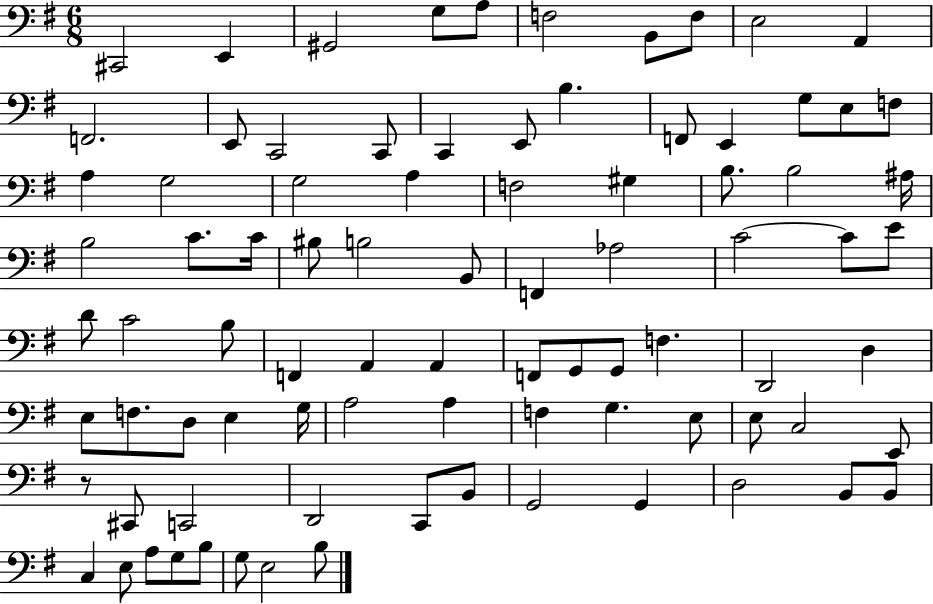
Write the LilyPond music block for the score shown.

{
  \clef bass
  \numericTimeSignature
  \time 6/8
  \key g \major
  cis,2 e,4 | gis,2 g8 a8 | f2 b,8 f8 | e2 a,4 | \break f,2. | e,8 c,2 c,8 | c,4 e,8 b4. | f,8 e,4 g8 e8 f8 | \break a4 g2 | g2 a4 | f2 gis4 | b8. b2 ais16 | \break b2 c'8. c'16 | bis8 b2 b,8 | f,4 aes2 | c'2~ c'8 e'8 | \break d'8 c'2 b8 | f,4 a,4 a,4 | f,8 g,8 g,8 f4. | d,2 d4 | \break e8 f8. d8 e4 g16 | a2 a4 | f4 g4. e8 | e8 c2 e,8 | \break r8 cis,8 c,2 | d,2 c,8 b,8 | g,2 g,4 | d2 b,8 b,8 | \break c4 e8 a8 g8 b8 | g8 e2 b8 | \bar "|."
}